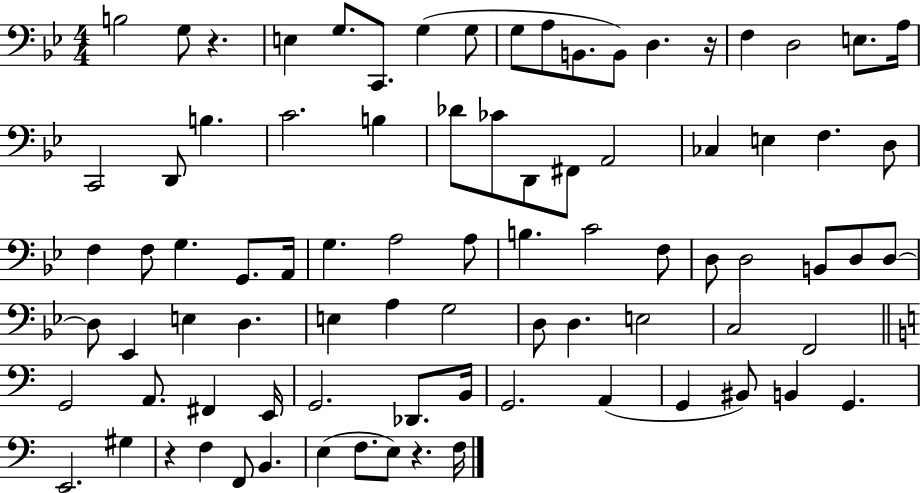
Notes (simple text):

B3/h G3/e R/q. E3/q G3/e. C2/e. G3/q G3/e G3/e A3/e B2/e. B2/e D3/q. R/s F3/q D3/h E3/e. A3/s C2/h D2/e B3/q. C4/h. B3/q Db4/e Cb4/e D2/e F#2/e A2/h Cb3/q E3/q F3/q. D3/e F3/q F3/e G3/q. G2/e. A2/s G3/q. A3/h A3/e B3/q. C4/h F3/e D3/e D3/h B2/e D3/e D3/e D3/e Eb2/q E3/q D3/q. E3/q A3/q G3/h D3/e D3/q. E3/h C3/h F2/h G2/h A2/e. F#2/q E2/s G2/h. Db2/e. B2/s G2/h. A2/q G2/q B#2/e B2/q G2/q. E2/h. G#3/q R/q F3/q F2/e B2/q. E3/q F3/e. E3/e R/q. F3/s